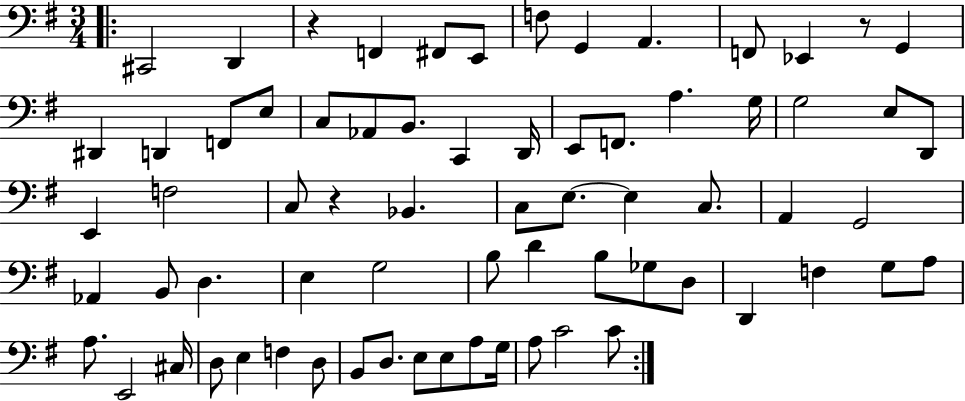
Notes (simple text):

C#2/h D2/q R/q F2/q F#2/e E2/e F3/e G2/q A2/q. F2/e Eb2/q R/e G2/q D#2/q D2/q F2/e E3/e C3/e Ab2/e B2/e. C2/q D2/s E2/e F2/e. A3/q. G3/s G3/h E3/e D2/e E2/q F3/h C3/e R/q Bb2/q. C3/e E3/e. E3/q C3/e. A2/q G2/h Ab2/q B2/e D3/q. E3/q G3/h B3/e D4/q B3/e Gb3/e D3/e D2/q F3/q G3/e A3/e A3/e. E2/h C#3/s D3/e E3/q F3/q D3/e B2/e D3/e. E3/e E3/e A3/e G3/s A3/e C4/h C4/e